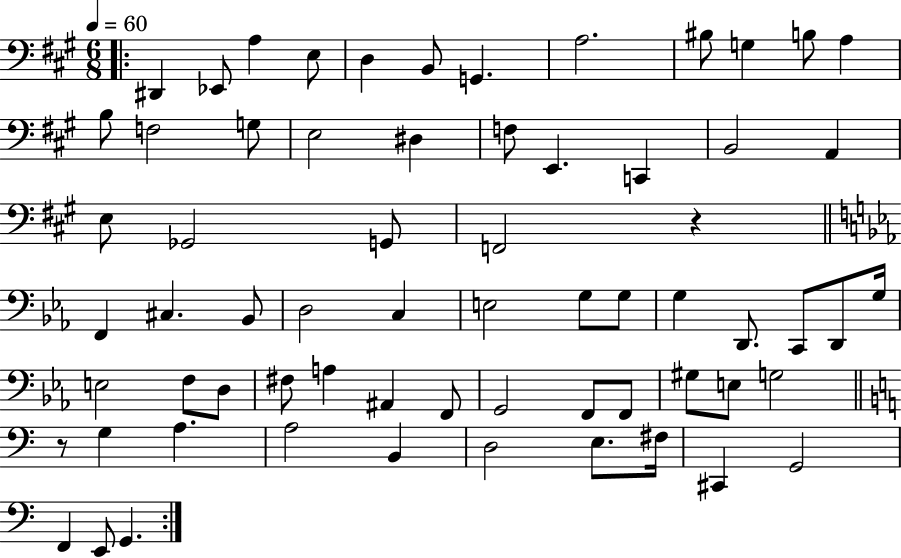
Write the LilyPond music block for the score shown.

{
  \clef bass
  \numericTimeSignature
  \time 6/8
  \key a \major
  \tempo 4 = 60
  \repeat volta 2 { \bar ".|:" dis,4 ees,8 a4 e8 | d4 b,8 g,4. | a2. | bis8 g4 b8 a4 | \break b8 f2 g8 | e2 dis4 | f8 e,4. c,4 | b,2 a,4 | \break e8 ges,2 g,8 | f,2 r4 | \bar "||" \break \key ees \major f,4 cis4. bes,8 | d2 c4 | e2 g8 g8 | g4 d,8. c,8 d,8 g16 | \break e2 f8 d8 | fis8 a4 ais,4 f,8 | g,2 f,8 f,8 | gis8 e8 g2 | \break \bar "||" \break \key c \major r8 g4 a4. | a2 b,4 | d2 e8. fis16 | cis,4 g,2 | \break f,4 e,8 g,4. | }
}